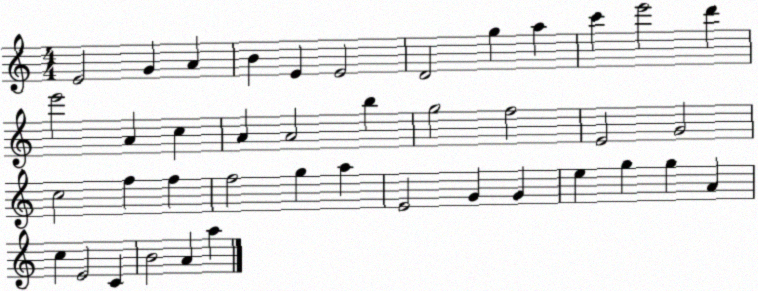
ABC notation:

X:1
T:
M:4/4
L:1/8
K:C
E4 G2 A2 | B2 E2 E4 | D4 g2 a2 | c'2 e'4 d'2 |
e'4 A2 c2 | A2 A4 b2 | g4 f4 | E4 G4 |
c4 f2 f2 | f4 g2 a2 | E4 G2 G2 | e2 g2 g2 A2 |
c2 E4 C2 | B4 A2 a2 |]